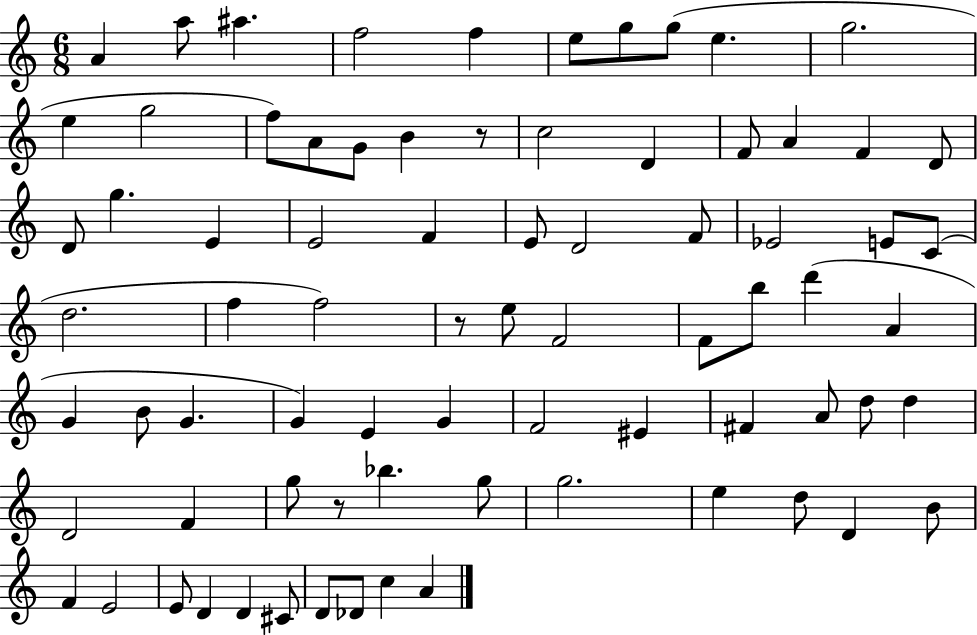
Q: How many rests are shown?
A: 3